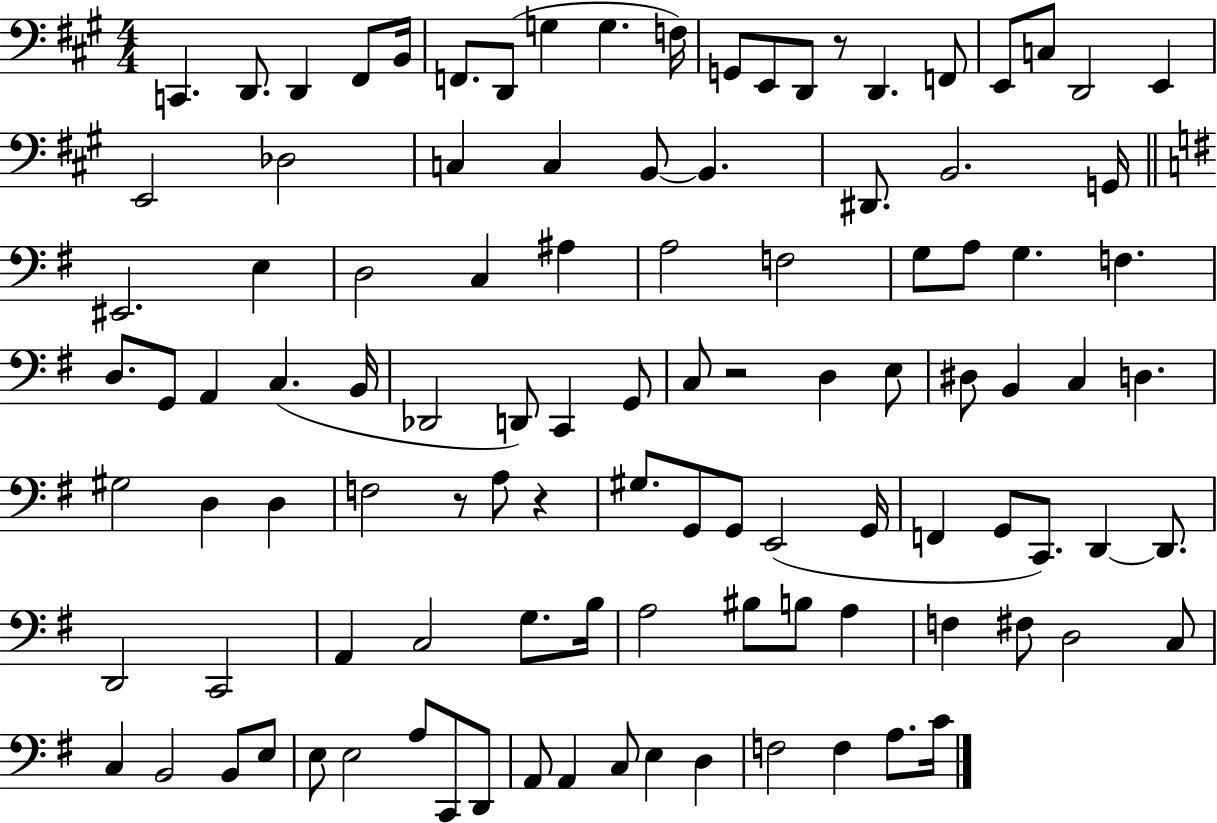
{
  \clef bass
  \numericTimeSignature
  \time 4/4
  \key a \major
  c,4. d,8. d,4 fis,8 b,16 | f,8. d,8( g4 g4. f16) | g,8 e,8 d,8 r8 d,4. f,8 | e,8 c8 d,2 e,4 | \break e,2 des2 | c4 c4 b,8~ b,4. | dis,8. b,2. g,16 | \bar "||" \break \key g \major eis,2. e4 | d2 c4 ais4 | a2 f2 | g8 a8 g4. f4. | \break d8. g,8 a,4 c4.( b,16 | des,2 d,8) c,4 g,8 | c8 r2 d4 e8 | dis8 b,4 c4 d4. | \break gis2 d4 d4 | f2 r8 a8 r4 | gis8. g,8 g,8 e,2( g,16 | f,4 g,8 c,8.) d,4~ d,8. | \break d,2 c,2 | a,4 c2 g8. b16 | a2 bis8 b8 a4 | f4 fis8 d2 c8 | \break c4 b,2 b,8 e8 | e8 e2 a8 c,8 d,8 | a,8 a,4 c8 e4 d4 | f2 f4 a8. c'16 | \break \bar "|."
}